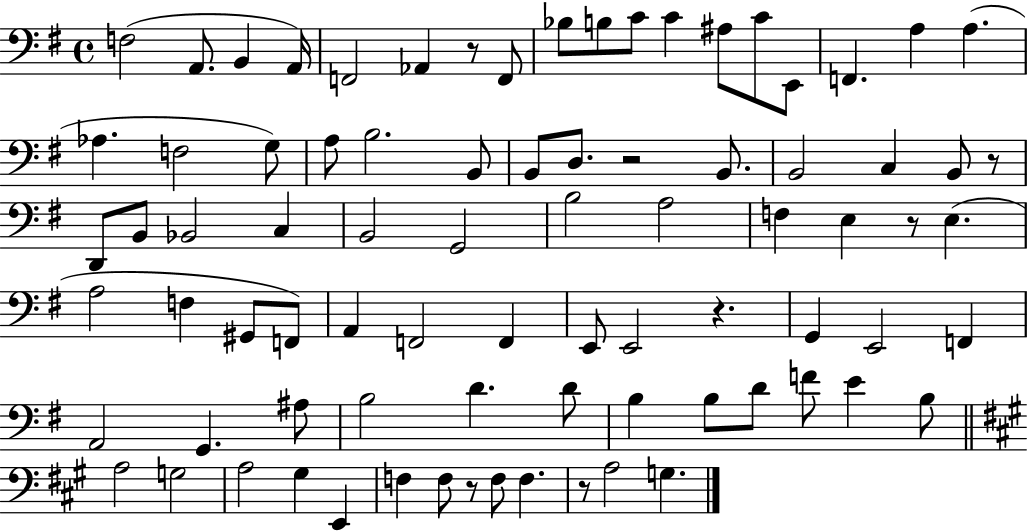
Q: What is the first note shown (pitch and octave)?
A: F3